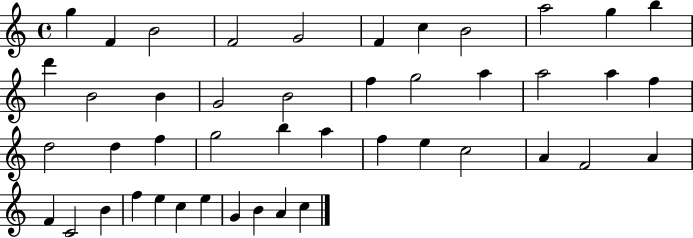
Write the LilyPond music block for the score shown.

{
  \clef treble
  \time 4/4
  \defaultTimeSignature
  \key c \major
  g''4 f'4 b'2 | f'2 g'2 | f'4 c''4 b'2 | a''2 g''4 b''4 | \break d'''4 b'2 b'4 | g'2 b'2 | f''4 g''2 a''4 | a''2 a''4 f''4 | \break d''2 d''4 f''4 | g''2 b''4 a''4 | f''4 e''4 c''2 | a'4 f'2 a'4 | \break f'4 c'2 b'4 | f''4 e''4 c''4 e''4 | g'4 b'4 a'4 c''4 | \bar "|."
}